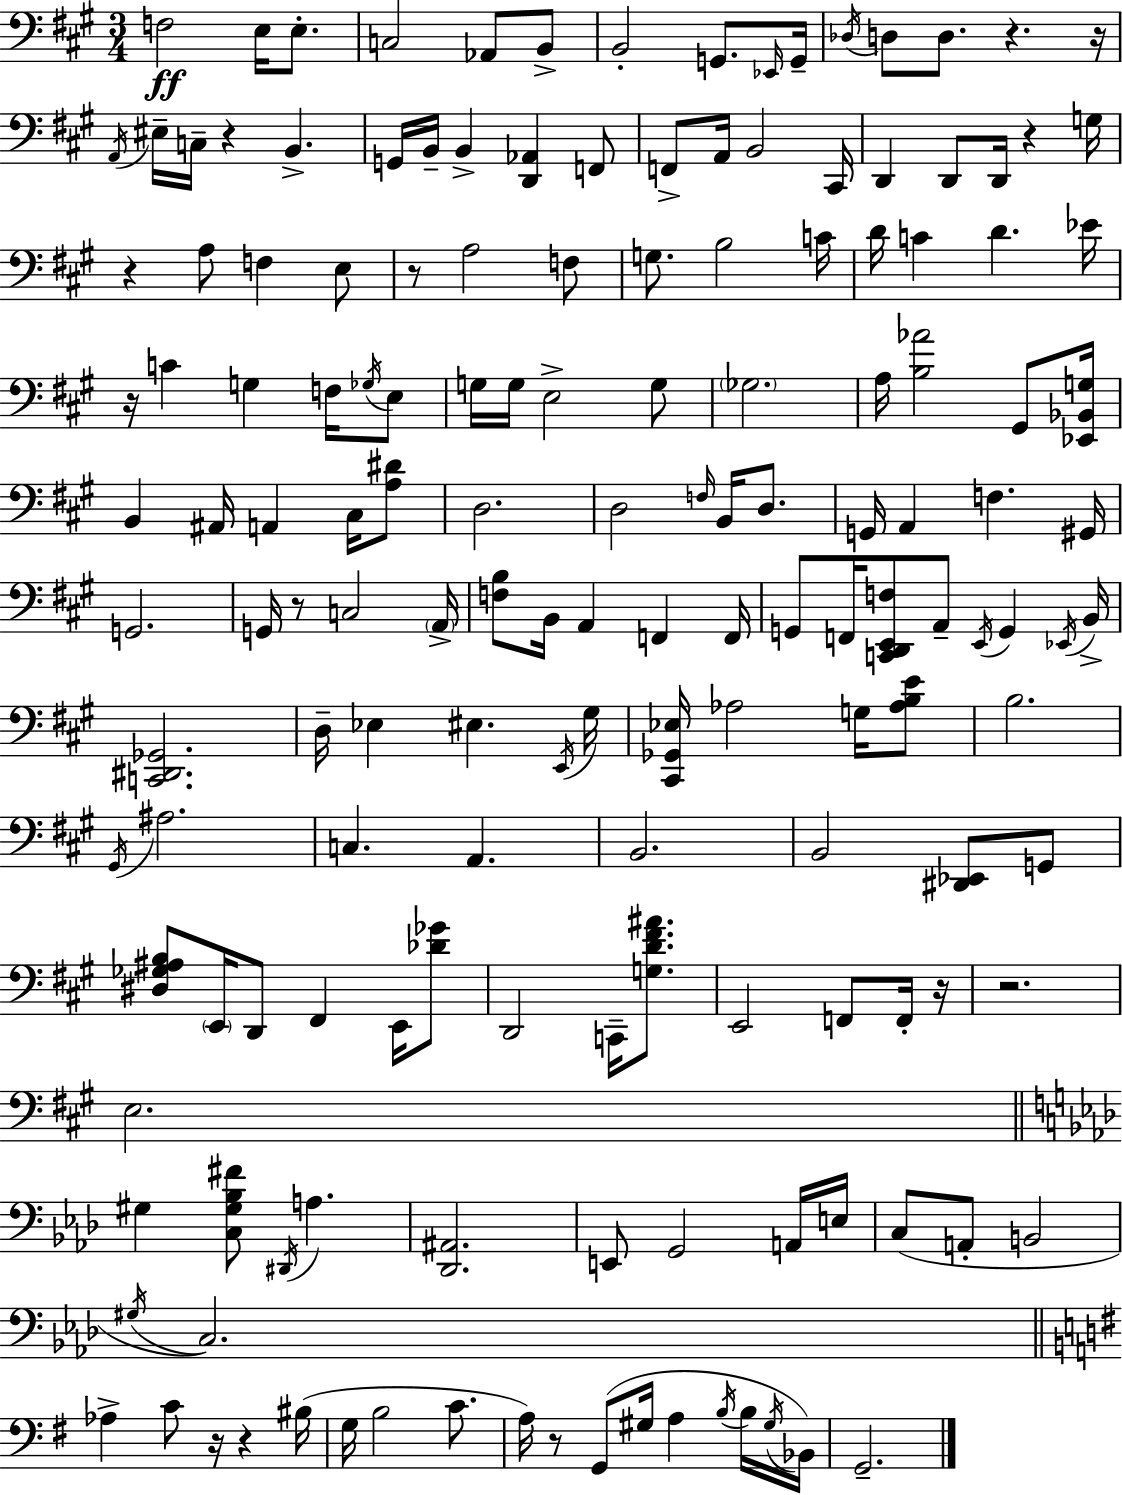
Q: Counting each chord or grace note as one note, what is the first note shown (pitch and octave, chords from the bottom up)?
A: F3